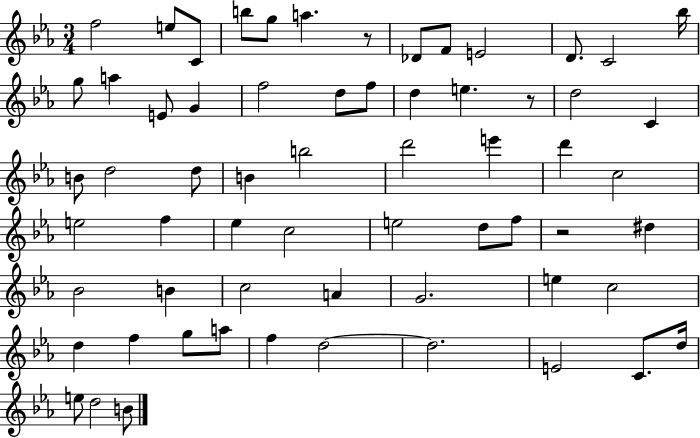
{
  \clef treble
  \numericTimeSignature
  \time 3/4
  \key ees \major
  f''2 e''8 c'8 | b''8 g''8 a''4. r8 | des'8 f'8 e'2 | d'8. c'2 bes''16 | \break g''8 a''4 e'8 g'4 | f''2 d''8 f''8 | d''4 e''4. r8 | d''2 c'4 | \break b'8 d''2 d''8 | b'4 b''2 | d'''2 e'''4 | d'''4 c''2 | \break e''2 f''4 | ees''4 c''2 | e''2 d''8 f''8 | r2 dis''4 | \break bes'2 b'4 | c''2 a'4 | g'2. | e''4 c''2 | \break d''4 f''4 g''8 a''8 | f''4 d''2~ | d''2. | e'2 c'8. d''16 | \break e''8 d''2 b'8 | \bar "|."
}